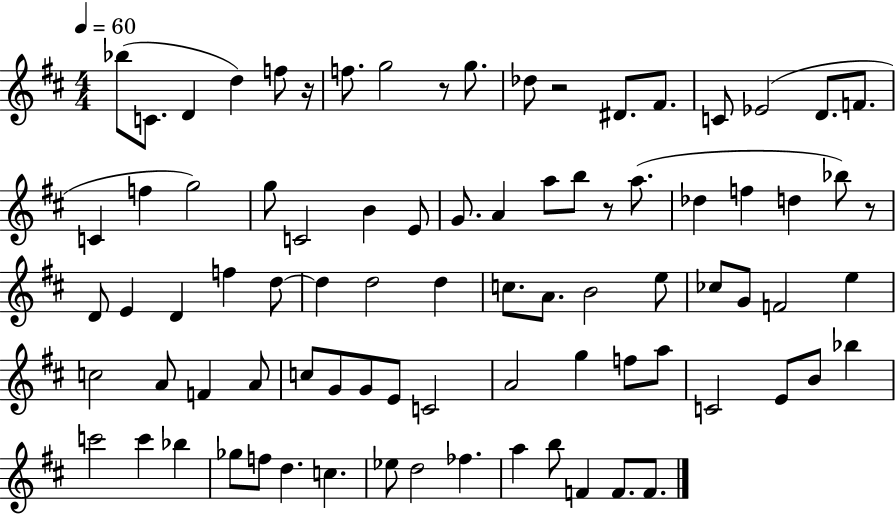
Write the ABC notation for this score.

X:1
T:
M:4/4
L:1/8
Q:1/4=60
K:D
(_b =C3/2 D2 d2) =f z/2 | =f3/2 g4 z g3/2 | _d z4 ^D3/2 F3/2 | =C (_E4 D3/2 =F3/2 |
=C2 =f2 g4) | g =C4 B2 E | G3/2 A2 a b z (a3/2 | _d2 =f2 =d2 _b) z |
D E2 D2 =f2 d- | d2 d4 d2 | =c3/2 A3/2 B4 e | _c G =F4 e2 |
=c4 A =F2 A | =c G G E =C4 | A4 g2 =f a | =C4 E B _b2 |
=c'4 =c'2 _b2 | _g =f d3 =c3 | _e d4 _f3 | a2 b =F2 =F3/2 =F3/2 |]